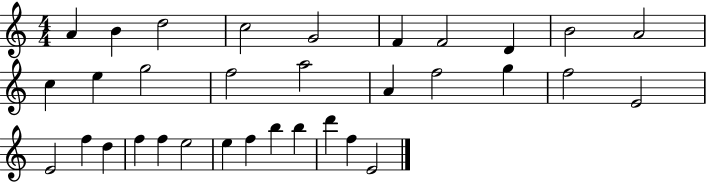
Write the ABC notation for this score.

X:1
T:
M:4/4
L:1/8
K:C
A2 B2 d4 | c4 G4 | F2 F4 D2 | B4 A4 |
c2 e2 g4 | f4 a4 | A2 f4 g2 | f4 E4 |
E4 f2 d2 | f2 f2 e4 | e2 f2 b2 b2 | d'2 f2 E4 |]